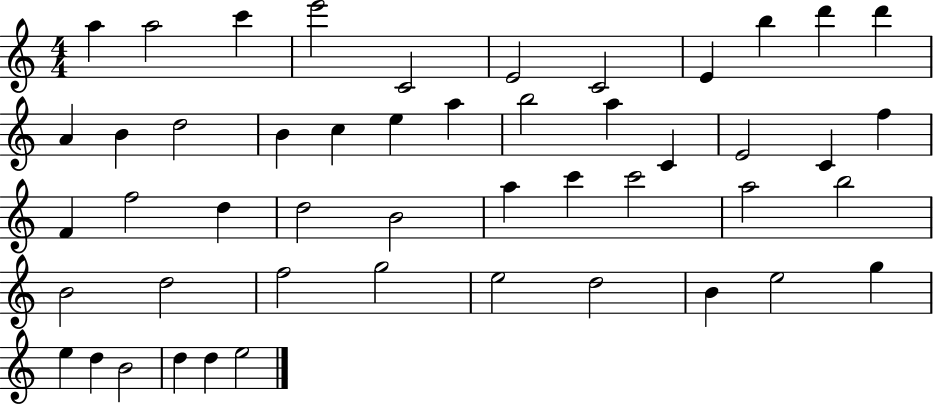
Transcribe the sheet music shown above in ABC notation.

X:1
T:
M:4/4
L:1/8
K:C
a2 a4 c'2 | e'4 C4 | E4 C4 | E2 b2 d'2 d'2 |
A2 B2 d4 | B2 c2 e2 a2 | b4 a2 C2 | E4 C2 f2 |
F2 f4 d2 | d4 B4 | a2 c'2 c'4 | a4 b4 |
B4 d4 | f4 g4 | e4 d4 | B2 e4 g2 |
e2 d2 B4 | d2 d2 e4 |]